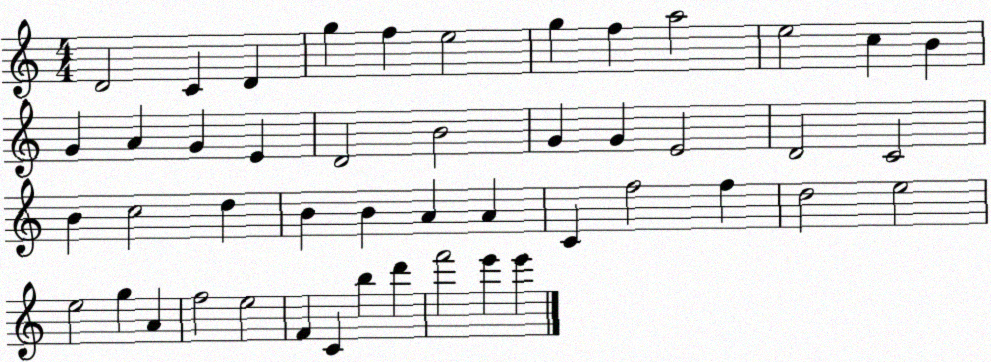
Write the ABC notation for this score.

X:1
T:
M:4/4
L:1/8
K:C
D4 C2 D2 | g2 f2 e4 | g2 f2 a4 | e4 c2 B2 |
G2 A2 G2 E2 | D4 B4 | G2 G2 E4 | D4 C4 |
B2 c4 d2 | B2 B2 A2 A2 | C2 f4 f2 | d4 e4 |
e4 g2 A2 | f4 e4 | F2 C2 b2 d'2 | f'4 e'2 e'2 |]